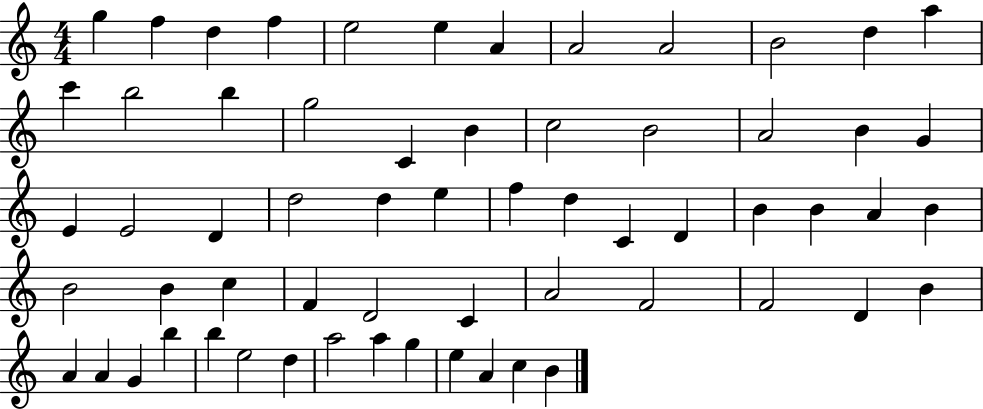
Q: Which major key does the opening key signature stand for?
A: C major